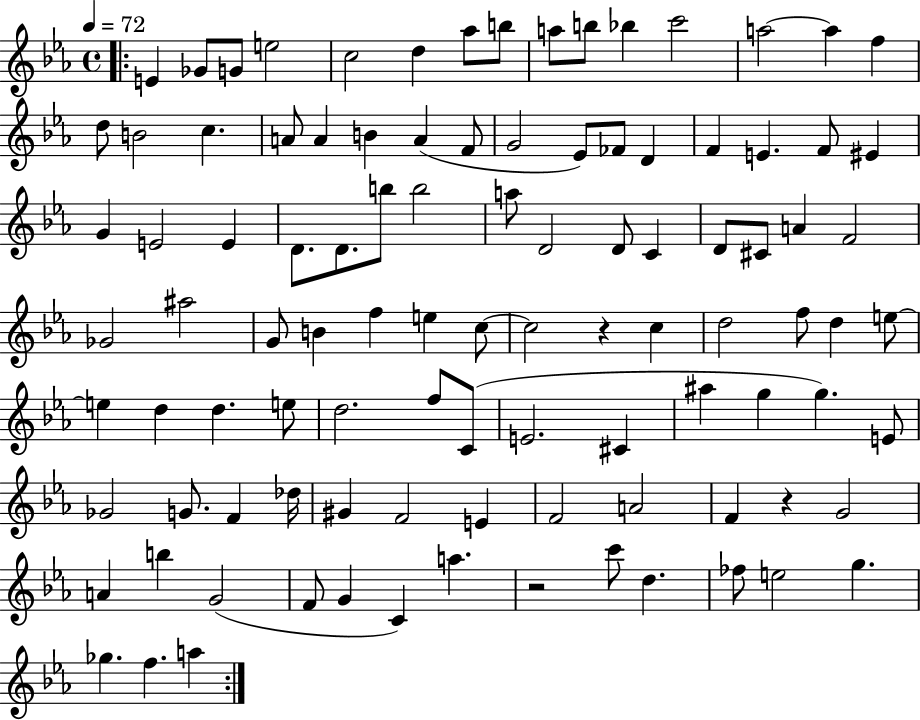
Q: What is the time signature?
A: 4/4